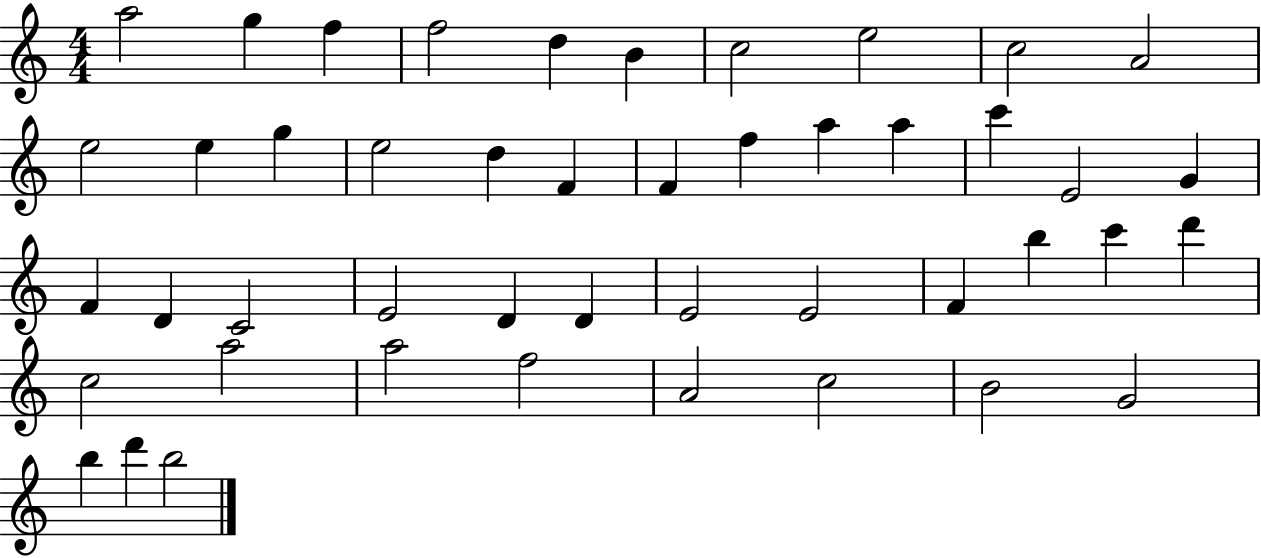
X:1
T:
M:4/4
L:1/8
K:C
a4 g2 f2 | f4 d2 B2 | c4 e4 | c4 A4 |
e4 e2 g2 | e4 d2 F2 | F2 f2 a2 a2 | c'2 E4 G2 |
F2 D2 C4 | E4 D2 D2 | E4 E4 | F2 b2 c'2 d'2 |
c4 a4 | a4 f4 | A4 c4 | B4 G4 |
b2 d'2 b4 |]